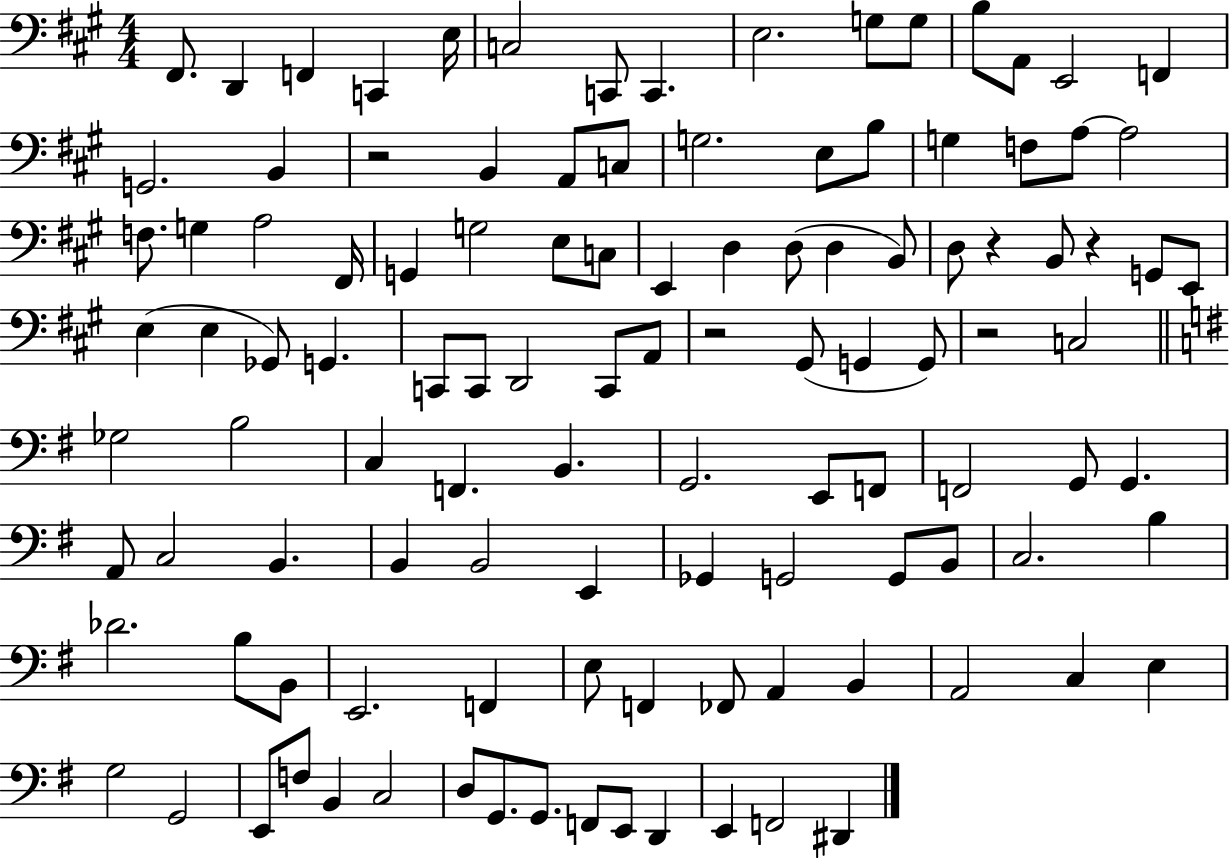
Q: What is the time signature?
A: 4/4